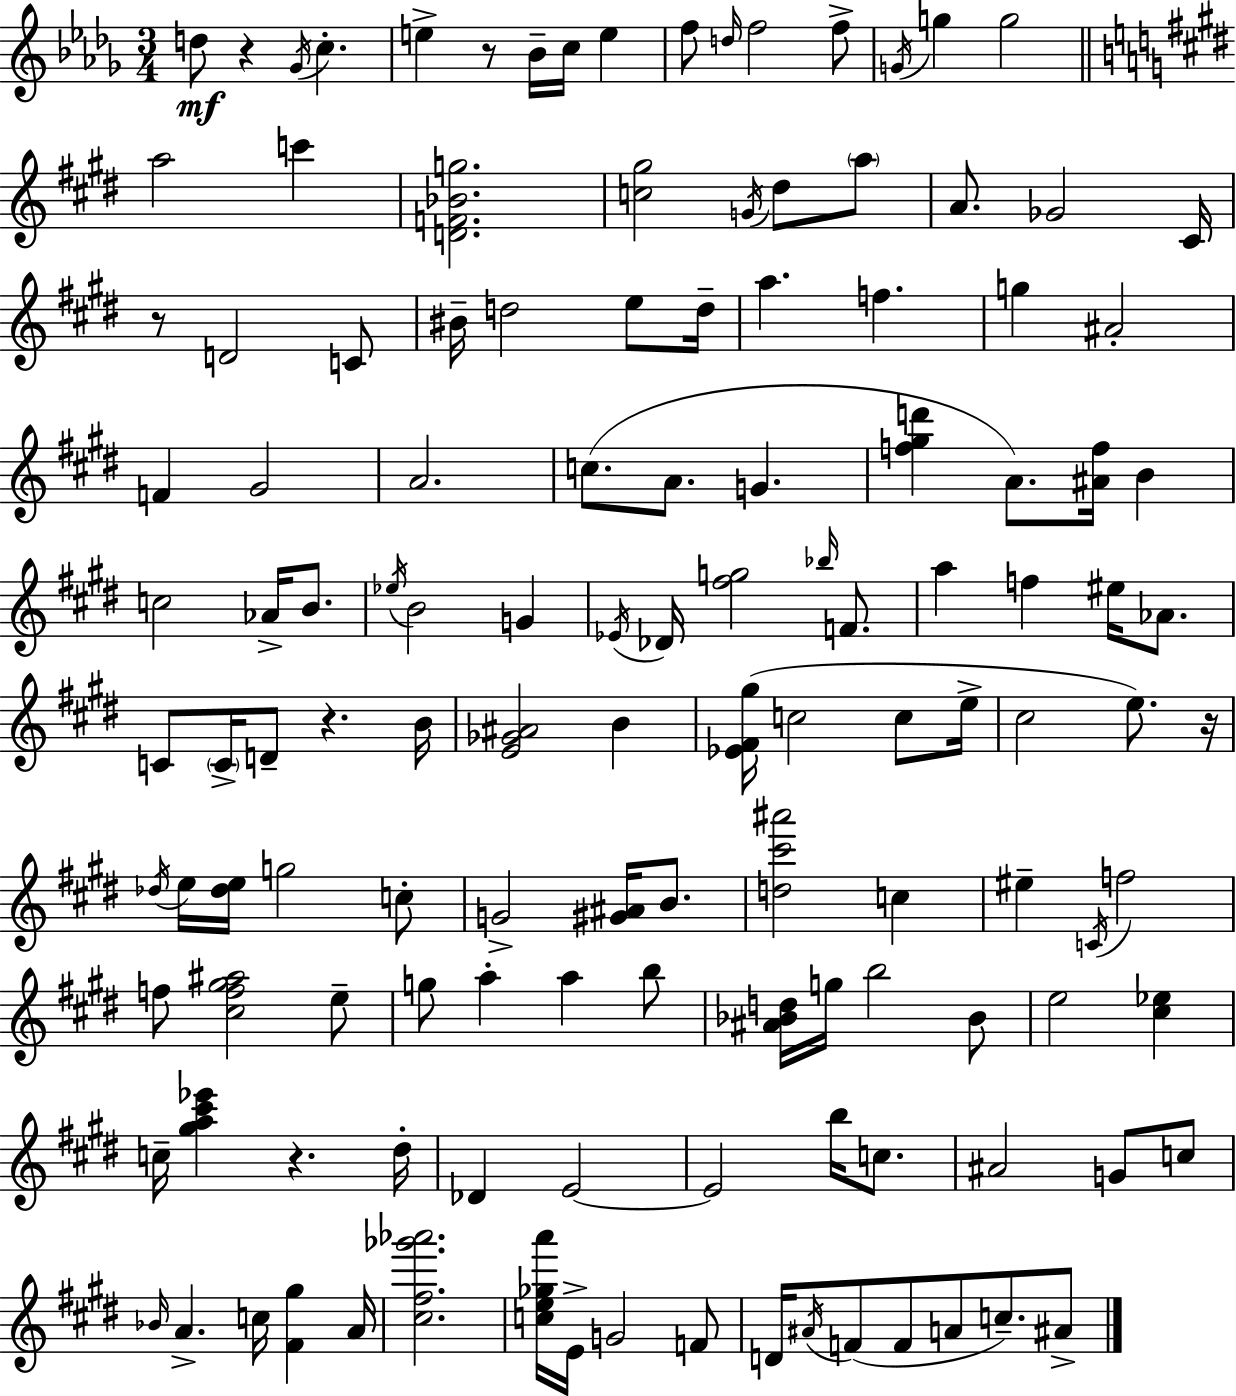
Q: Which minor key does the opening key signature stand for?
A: Bb minor